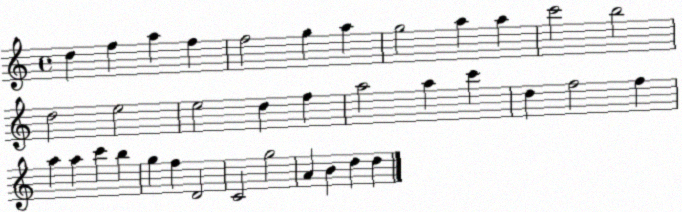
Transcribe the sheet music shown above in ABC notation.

X:1
T:
M:C
L:1/8
K:C
d2 f2 a2 f2 | f4 g2 a2 | g4 a2 a2 | c'4 b4 |
d4 e4 | e4 d2 f2 | a4 a2 c'2 | d2 f4 f2 |
a2 a2 c'2 b2 | g2 f2 D4 | C4 g4 | A2 B2 d2 d2 |]